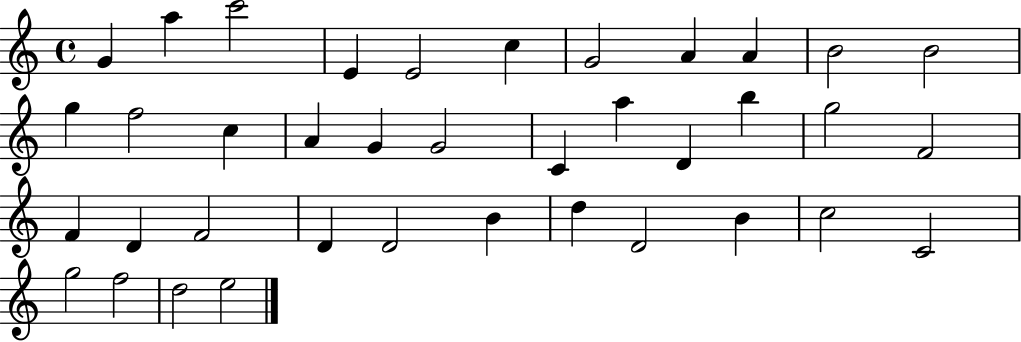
X:1
T:
M:C
L:1/8
K:C
G2 a2 c'4 | E2 E4 c2 | G4 A2 A2 | B4 B4 |
g2 f4 c2 | A2 G2 G4 | C2 a2 D2 b2 | g4 F4 |
F2 D2 F4 | D2 D4 B2 | d2 D4 B2 | c4 C4 |
g4 f4 | d4 e4 |]